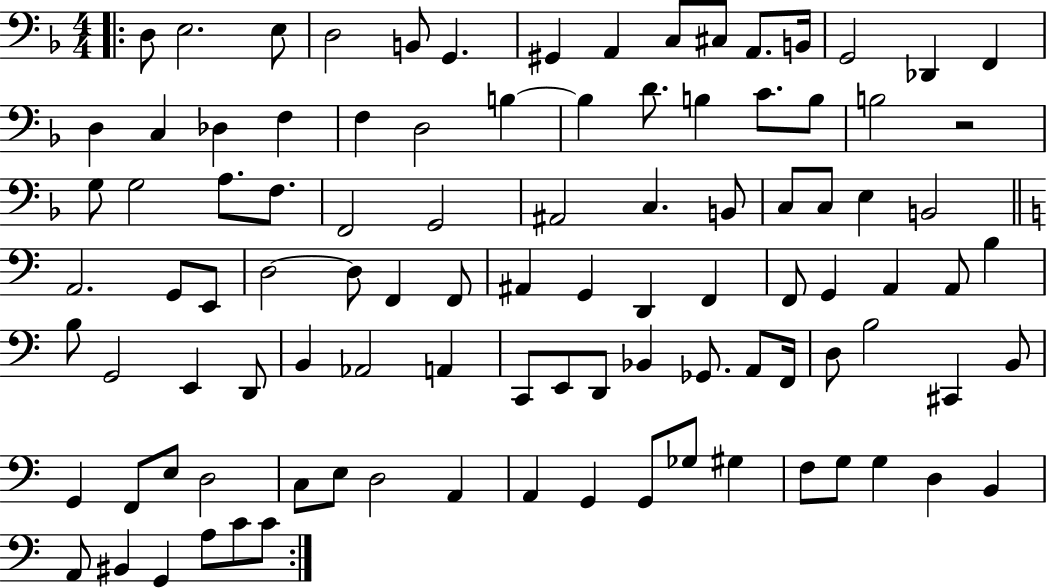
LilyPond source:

{
  \clef bass
  \numericTimeSignature
  \time 4/4
  \key f \major
  \repeat volta 2 { \bar ".|:" d8 e2. e8 | d2 b,8 g,4. | gis,4 a,4 c8 cis8 a,8. b,16 | g,2 des,4 f,4 | \break d4 c4 des4 f4 | f4 d2 b4~ | b4 d'8. b4 c'8. b8 | b2 r2 | \break g8 g2 a8. f8. | f,2 g,2 | ais,2 c4. b,8 | c8 c8 e4 b,2 | \break \bar "||" \break \key c \major a,2. g,8 e,8 | d2~ d8 f,4 f,8 | ais,4 g,4 d,4 f,4 | f,8 g,4 a,4 a,8 b4 | \break b8 g,2 e,4 d,8 | b,4 aes,2 a,4 | c,8 e,8 d,8 bes,4 ges,8. a,8 f,16 | d8 b2 cis,4 b,8 | \break g,4 f,8 e8 d2 | c8 e8 d2 a,4 | a,4 g,4 g,8 ges8 gis4 | f8 g8 g4 d4 b,4 | \break a,8 bis,4 g,4 a8 c'8 c'8 | }
}